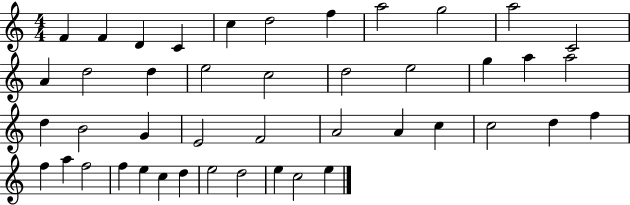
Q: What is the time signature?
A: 4/4